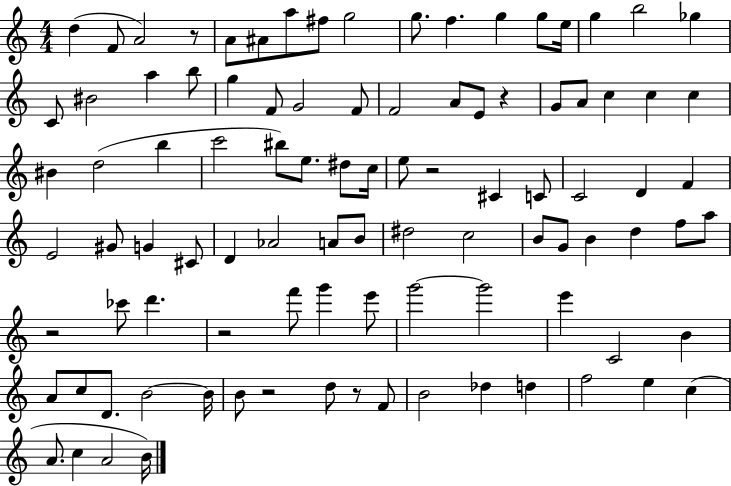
D5/q F4/e A4/h R/e A4/e A#4/e A5/e F#5/e G5/h G5/e. F5/q. G5/q G5/e E5/s G5/q B5/h Gb5/q C4/e B#4/h A5/q B5/e G5/q F4/e G4/h F4/e F4/h A4/e E4/e R/q G4/e A4/e C5/q C5/q C5/q B#4/q D5/h B5/q C6/h B#5/e E5/e. D#5/e C5/s E5/e R/h C#4/q C4/e C4/h D4/q F4/q E4/h G#4/e G4/q C#4/e D4/q Ab4/h A4/e B4/e D#5/h C5/h B4/e G4/e B4/q D5/q F5/e A5/e R/h Cb6/e D6/q. R/h F6/e G6/q E6/e G6/h G6/h E6/q C4/h B4/q A4/e C5/e D4/e. B4/h B4/s B4/e R/h D5/e R/e F4/e B4/h Db5/q D5/q F5/h E5/q C5/q A4/e. C5/q A4/h B4/s